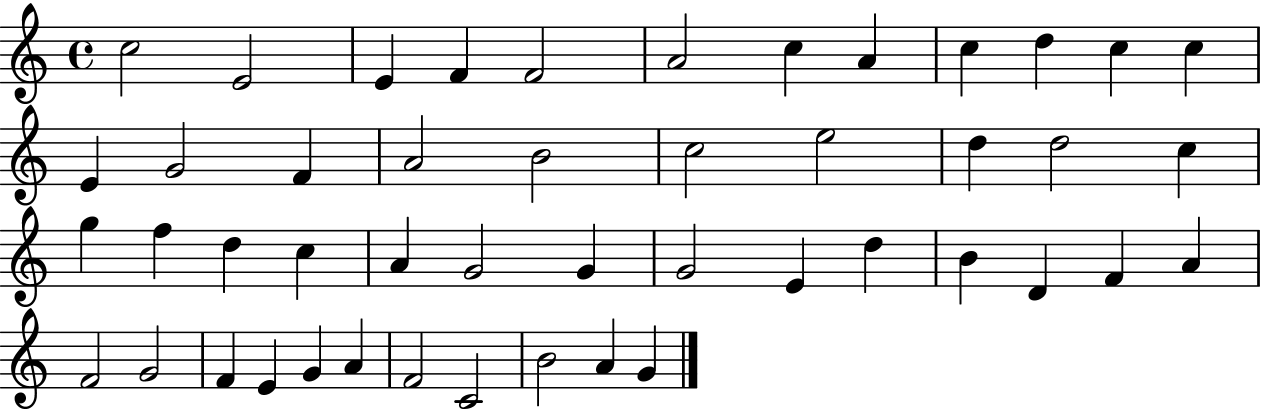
{
  \clef treble
  \time 4/4
  \defaultTimeSignature
  \key c \major
  c''2 e'2 | e'4 f'4 f'2 | a'2 c''4 a'4 | c''4 d''4 c''4 c''4 | \break e'4 g'2 f'4 | a'2 b'2 | c''2 e''2 | d''4 d''2 c''4 | \break g''4 f''4 d''4 c''4 | a'4 g'2 g'4 | g'2 e'4 d''4 | b'4 d'4 f'4 a'4 | \break f'2 g'2 | f'4 e'4 g'4 a'4 | f'2 c'2 | b'2 a'4 g'4 | \break \bar "|."
}